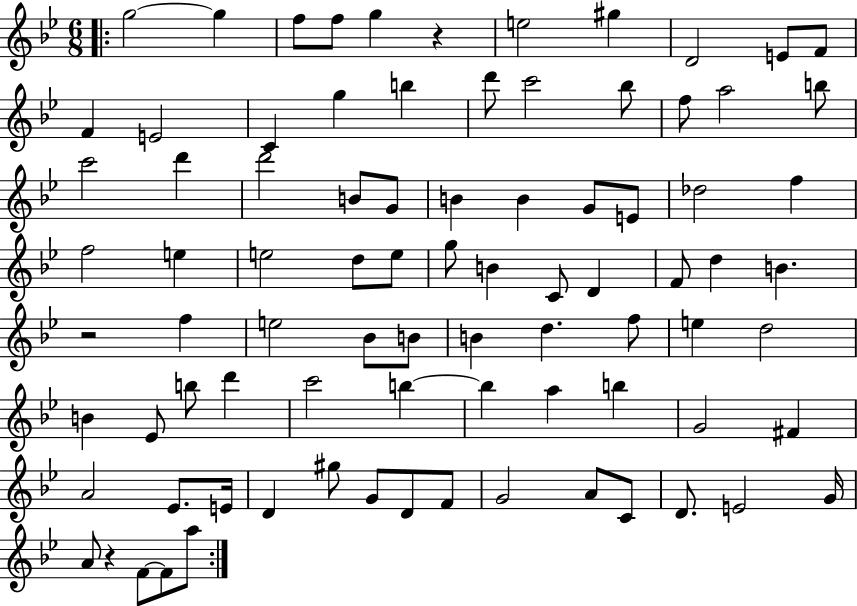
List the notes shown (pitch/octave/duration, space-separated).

G5/h G5/q F5/e F5/e G5/q R/q E5/h G#5/q D4/h E4/e F4/e F4/q E4/h C4/q G5/q B5/q D6/e C6/h Bb5/e F5/e A5/h B5/e C6/h D6/q D6/h B4/e G4/e B4/q B4/q G4/e E4/e Db5/h F5/q F5/h E5/q E5/h D5/e E5/e G5/e B4/q C4/e D4/q F4/e D5/q B4/q. R/h F5/q E5/h Bb4/e B4/e B4/q D5/q. F5/e E5/q D5/h B4/q Eb4/e B5/e D6/q C6/h B5/q B5/q A5/q B5/q G4/h F#4/q A4/h Eb4/e. E4/s D4/q G#5/e G4/e D4/e F4/e G4/h A4/e C4/e D4/e. E4/h G4/s A4/e R/q F4/e F4/e A5/e